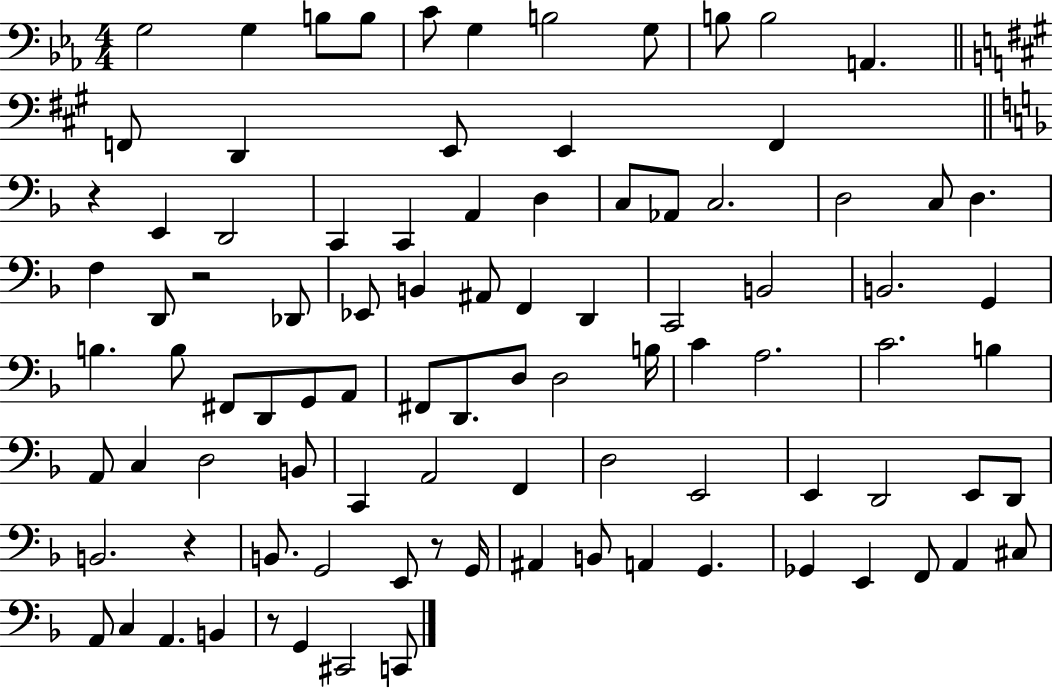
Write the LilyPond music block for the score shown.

{
  \clef bass
  \numericTimeSignature
  \time 4/4
  \key ees \major
  g2 g4 b8 b8 | c'8 g4 b2 g8 | b8 b2 a,4. | \bar "||" \break \key a \major f,8 d,4 e,8 e,4 f,4 | \bar "||" \break \key f \major r4 e,4 d,2 | c,4 c,4 a,4 d4 | c8 aes,8 c2. | d2 c8 d4. | \break f4 d,8 r2 des,8 | ees,8 b,4 ais,8 f,4 d,4 | c,2 b,2 | b,2. g,4 | \break b4. b8 fis,8 d,8 g,8 a,8 | fis,8 d,8. d8 d2 b16 | c'4 a2. | c'2. b4 | \break a,8 c4 d2 b,8 | c,4 a,2 f,4 | d2 e,2 | e,4 d,2 e,8 d,8 | \break b,2. r4 | b,8. g,2 e,8 r8 g,16 | ais,4 b,8 a,4 g,4. | ges,4 e,4 f,8 a,4 cis8 | \break a,8 c4 a,4. b,4 | r8 g,4 cis,2 c,8 | \bar "|."
}